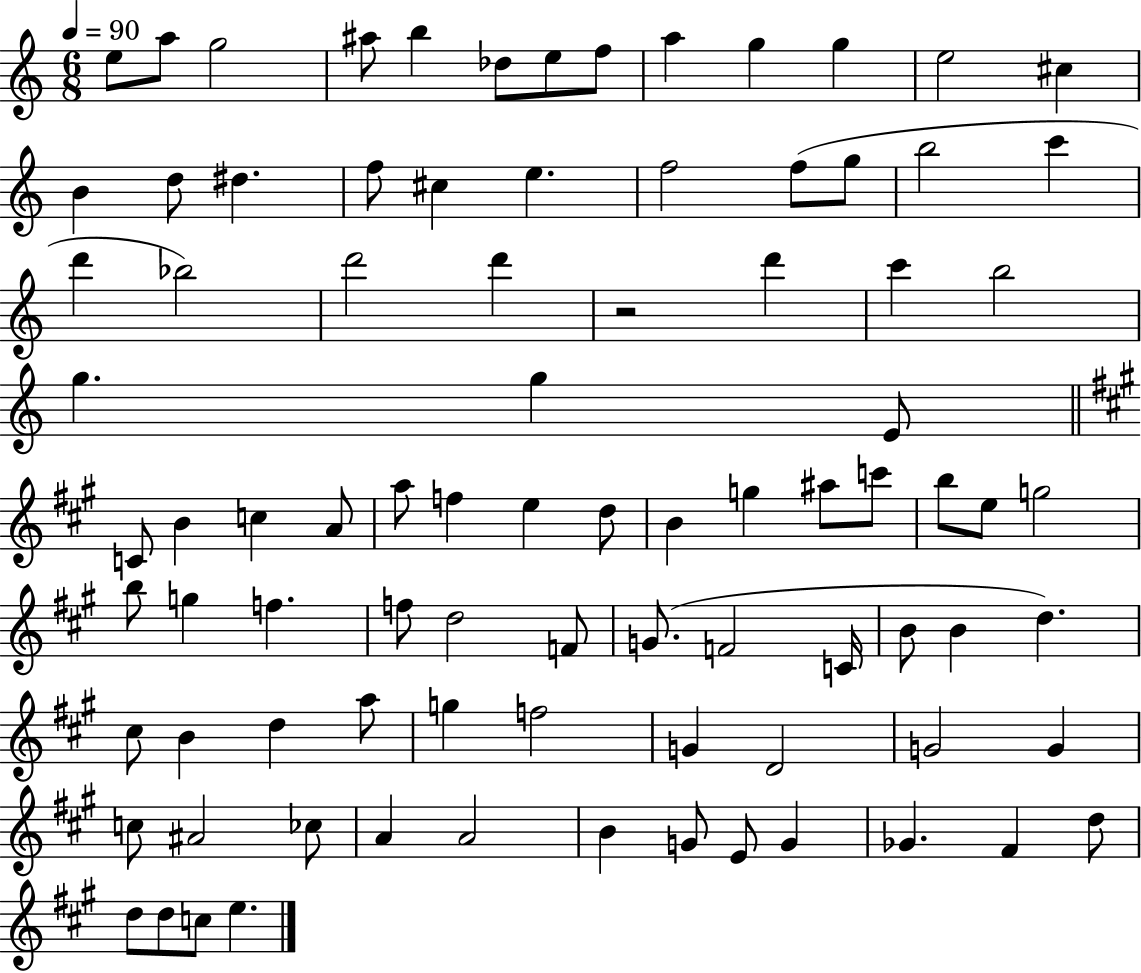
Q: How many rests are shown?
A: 1